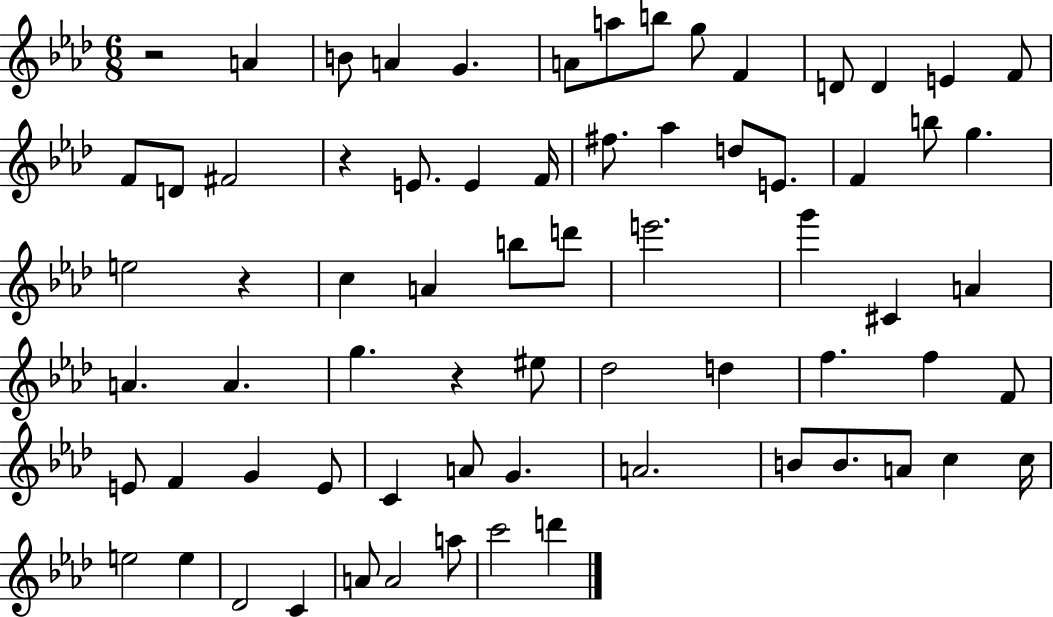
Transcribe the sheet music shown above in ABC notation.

X:1
T:
M:6/8
L:1/8
K:Ab
z4 =A2 | =B =A2 G3 | =A =a =b g F2 | =D =D2 =E2 F |
F =D ^F4 | z2 =E3/2 =E2 F/2 | ^f3/2 a2 =d =E3/2 | F2 =b g3 |
=e4 z2 | c2 =A2 =b =d' | =e'6 | g'2 ^C2 =A2 |
=A3 =A3 | g3 z2 ^e | d4 =d2 | f3 f2 F |
=E F2 G2 =E | C2 =A G3 | =A6 | =B =B3/2 =A c2 c/2 |
=e4 =e2 | D4 C2 | =A =A4 =a | c'4 =d'2 |]